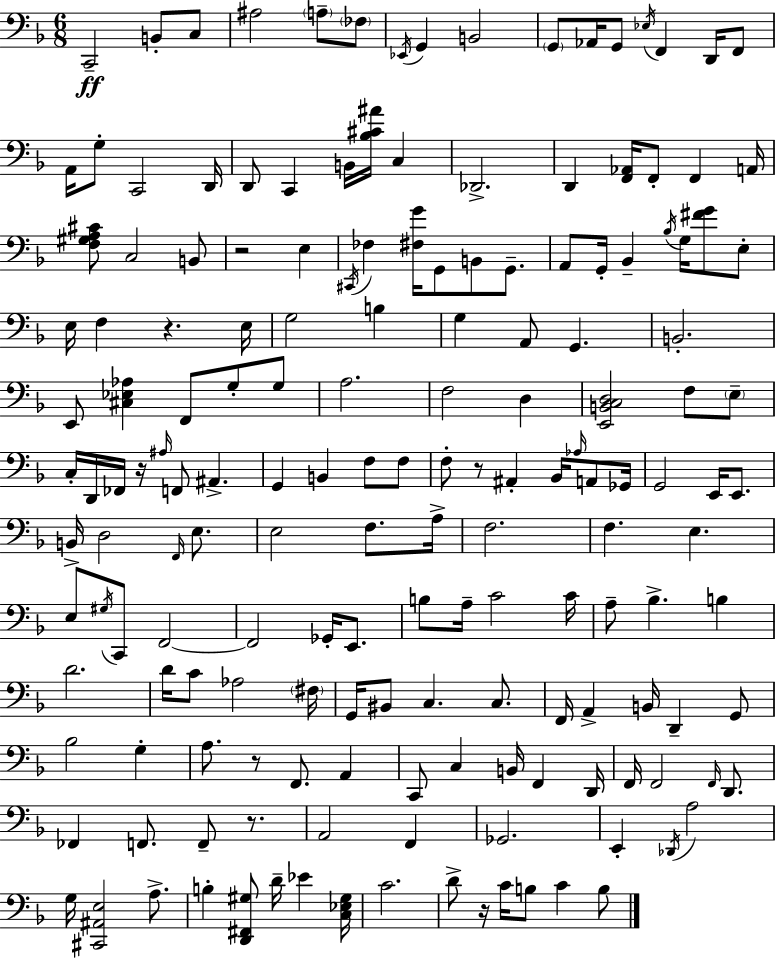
{
  \clef bass
  \numericTimeSignature
  \time 6/8
  \key f \major
  c,2--\ff b,8-. c8 | ais2 \parenthesize a8-- \parenthesize fes8 | \acciaccatura { ees,16 } g,4 b,2 | \parenthesize g,8 aes,16 g,8 \acciaccatura { ees16 } f,4 d,16 f,8 | \break a,16 g8-. c,2 d,16 | d,8 c,4 b,16 <bes cis' ais'>16 c4 | des,2.-> | d,4 <f, aes,>16 f,8-. f,4 a,16 | \break <f gis a cis'>8 c2 b,8 | r2 e4 | \acciaccatura { cis,16 } fes4 <fis g'>16 g,8 b,8 g,8.-- | a,8 g,16-. bes,4-- \acciaccatura { bes16 } g16 <fis' g'>8 e8-. | \break e16 f4 r4. e16 | g2 b4 | g4 a,8 g,4. | b,2.-. | \break e,8 <cis ees aes>4 f,8 g8-. g8 | a2. | f2 d4 | <e, b, c d>2 f8 \parenthesize e8-- | \break c16-. d,16 fes,16 r16 \grace { ais16 } f,8 ais,4.-> | g,4 b,4 f8 f8 | f8-. r8 ais,4-. bes,16 \grace { aes16 } a,8 ges,16 | g,2 e,16 e,8. | \break b,16-> d2 \grace { f,16 } e8. | e2 f8. a16-> | f2. | f4. e4. | \break e8 \acciaccatura { gis16 } c,8 f,2~ | f,2 ges,16-. e,8. | b8 a16-- c'2 c'16 | a8-- bes4.-> b4 | \break d'2. | d'16 c'8 aes2 \parenthesize fis16 | g,16 bis,8 c4. c8. | f,16 a,4-> b,16 d,4-- g,8 | \break bes2 g4-. | a8. r8 f,8. a,4 | c,8 c4 b,16 f,4 d,16 | f,16 f,2 \grace { f,16 } d,8. | \break fes,4 f,8. f,8-- r8. | a,2 f,4 | ges,2. | e,4-. \acciaccatura { des,16 } a2 | \break g16 <cis, ais, e>2 a8.-> | b4-. <d, fis, gis>8 d'16-- ees'4 <c ees gis>16 | c'2. | d'8-> r16 c'16 b8 c'4 b8 | \break \bar "|."
}